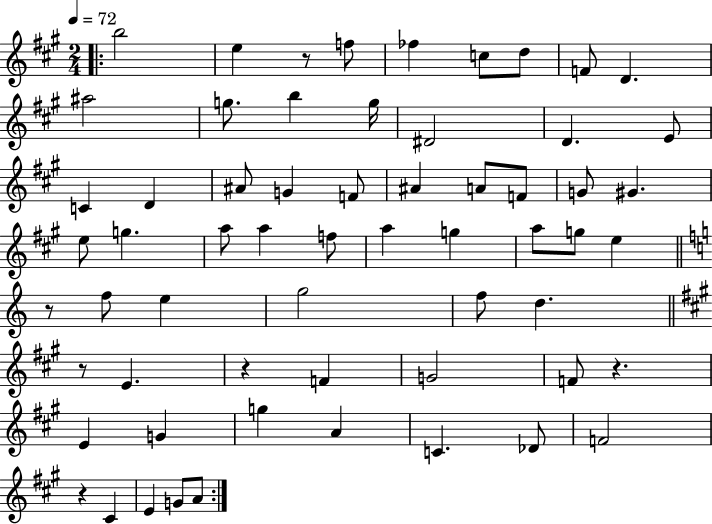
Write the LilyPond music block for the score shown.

{
  \clef treble
  \numericTimeSignature
  \time 2/4
  \key a \major
  \tempo 4 = 72
  \repeat volta 2 { \bar ".|:" b''2 | e''4 r8 f''8 | fes''4 c''8 d''8 | f'8 d'4. | \break ais''2 | g''8. b''4 g''16 | dis'2 | d'4. e'8 | \break c'4 d'4 | ais'8 g'4 f'8 | ais'4 a'8 f'8 | g'8 gis'4. | \break e''8 g''4. | a''8 a''4 f''8 | a''4 g''4 | a''8 g''8 e''4 | \break \bar "||" \break \key c \major r8 f''8 e''4 | g''2 | f''8 d''4. | \bar "||" \break \key a \major r8 e'4. | r4 f'4 | g'2 | f'8 r4. | \break e'4 g'4 | g''4 a'4 | c'4. des'8 | f'2 | \break r4 cis'4 | e'4 g'8 a'8 | }
}